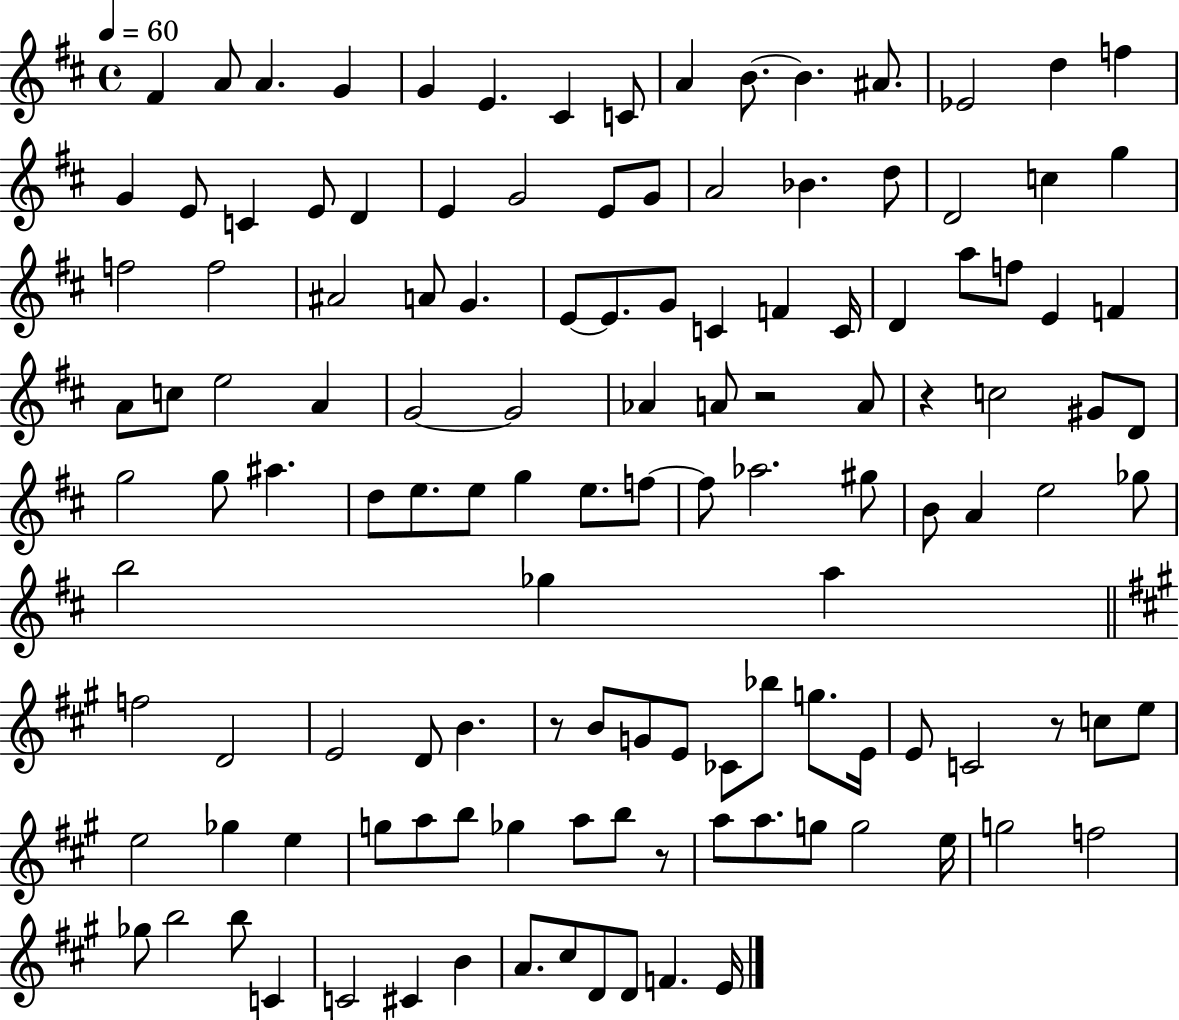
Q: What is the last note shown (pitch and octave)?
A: E4